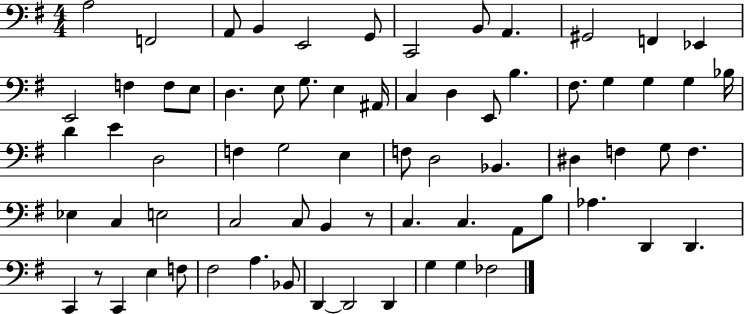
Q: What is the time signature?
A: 4/4